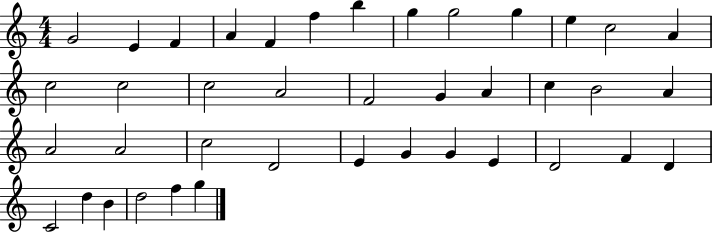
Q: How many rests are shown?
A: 0